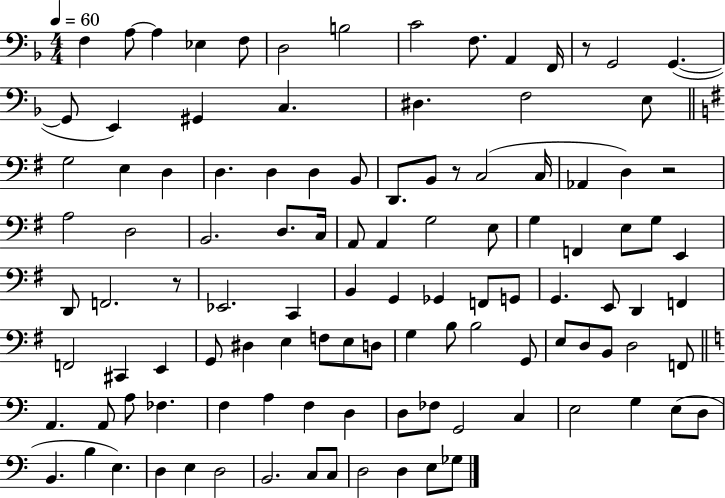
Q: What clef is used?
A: bass